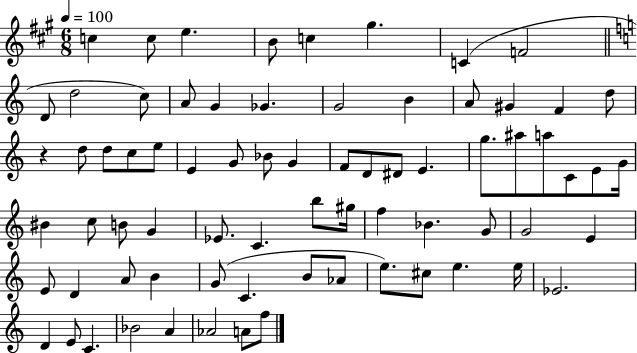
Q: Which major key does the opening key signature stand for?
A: A major